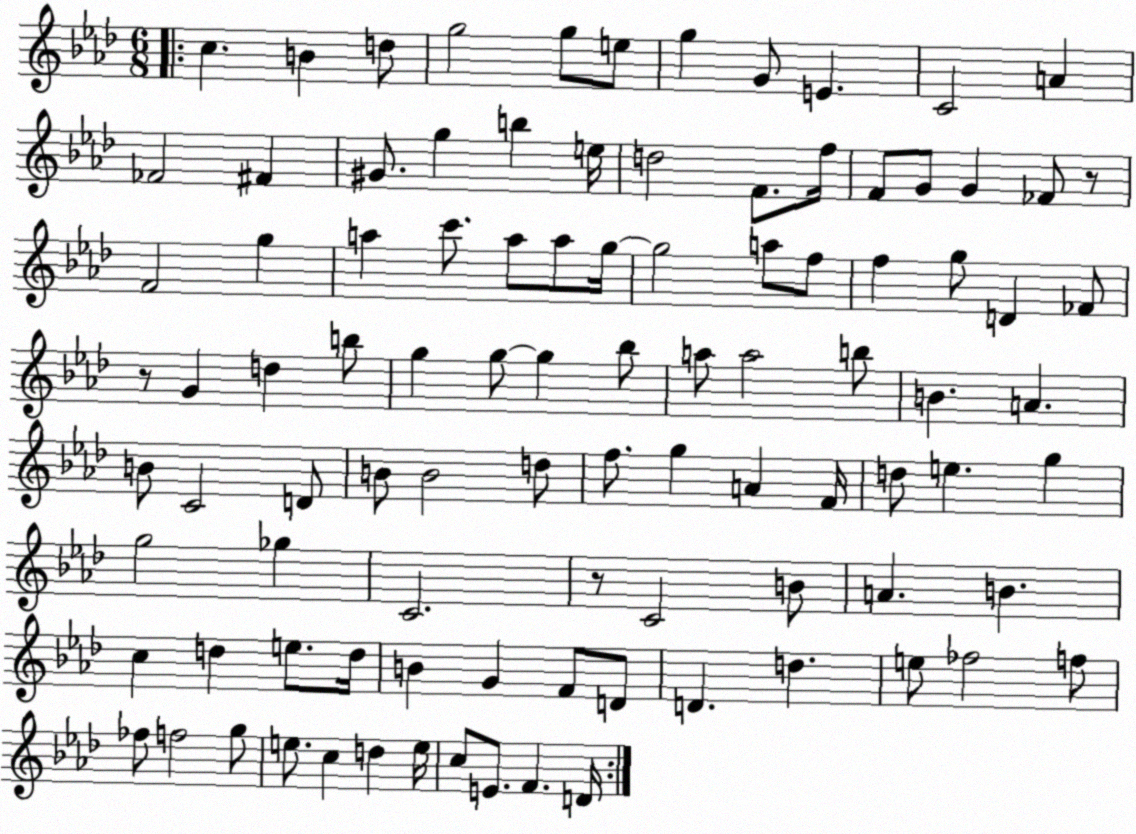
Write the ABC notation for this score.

X:1
T:
M:6/8
L:1/8
K:Ab
|: c3 =B2 =d | g4 g =e | g2 G =E3 | C4 =A2 |
_F4 ^F2 | ^G3/2 =g2 =b2 =e/2 | =d4 F3/2 f/2 | F G G2 _F z |
F4 g2 | =a2 c'3/2 =a =a g/2- | g4 =a f | f2 g =D2 _F |
z G2 =d2 =b | g2 g- g2 b | =a =a4 =b | =B3 =A3 |
=B C4 =D | =B =B4 =d | f3/2 g2 =A2 F/2 | =d =e3 g2 |
g4 _g2 | C6 | z C4 =B | =A3 =B3 |
c2 =d2 =e3/2 =d/2 | =B2 G2 F =D | =D3 =d3 | =e _f4 =f |
_f =f4 g | =e3/2 c2 =d2 =e/2 | c =E3/2 F3 =D/2 :|